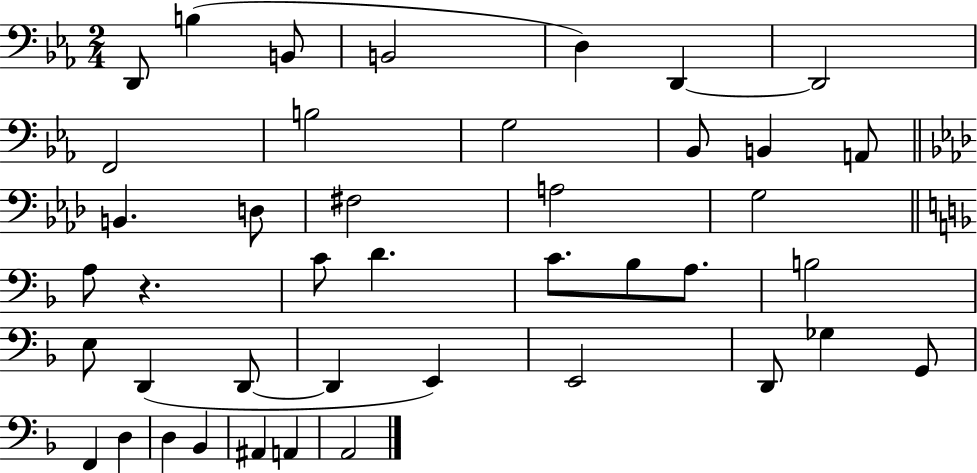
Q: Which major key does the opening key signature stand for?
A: Eb major